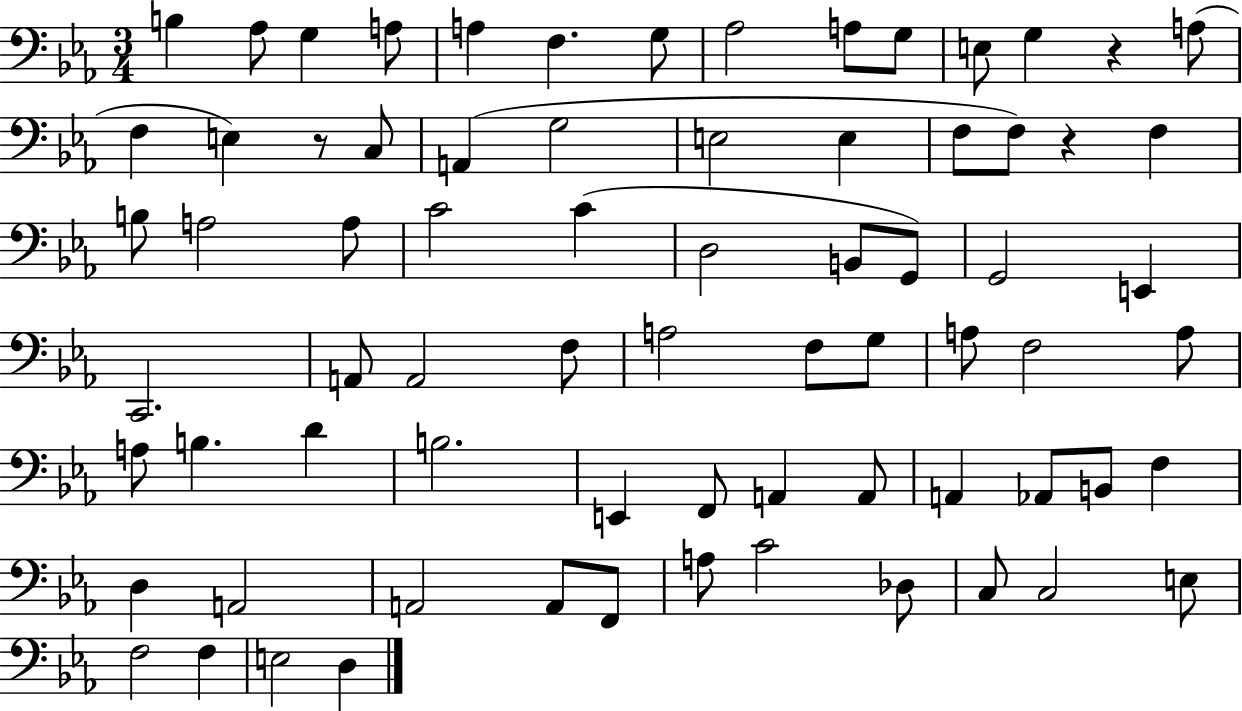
X:1
T:
M:3/4
L:1/8
K:Eb clef=bass
=B,2 A, G,2 =A, | =A,2 F,3 G, | A,4 =A, G, | =E, G,2 z2 (=A, |
F,2 =E,2) z C, | (=A,,2 G,4 | =E,4 =E,2 | F, F,) z2 F,2 |
=B, =A,4 =A, | C4 (C2 | D,4 =B,, G,,) | G,,4 =E,,2 |
C,,6 | =A,, =A,,4 F, | =A,4 F, G, | =A, F,4 =A, |
=A, =B,3 D2 | =B,6 | =E,,2 F,, =A,,2 =A,, | =A,,2 _A,, =B,, F,2 |
D,2 =A,,4 | =A,,4 =A,, F,, | =A, C4 _D, | C, C,4 =E, |
F,4 F,2 | =E,4 D,2 |]